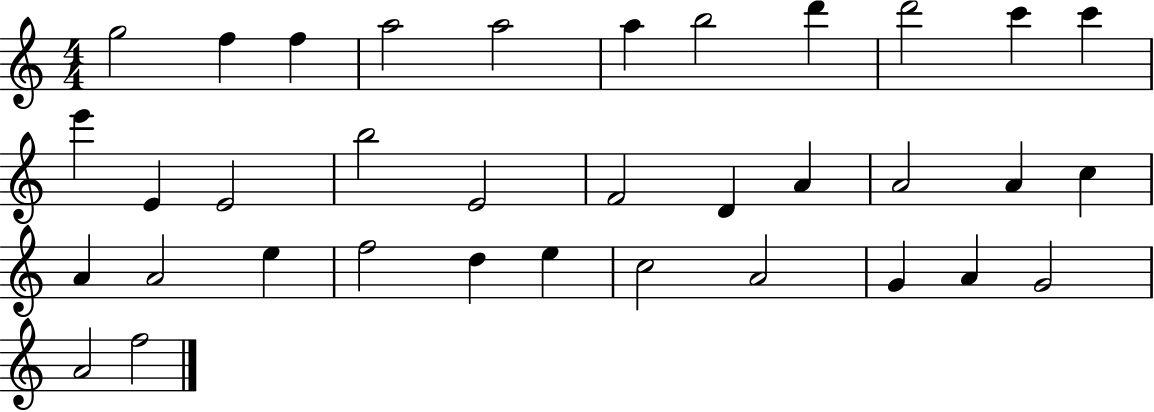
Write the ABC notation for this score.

X:1
T:
M:4/4
L:1/8
K:C
g4 f2 f2 | a4 a4 | a2 b4 d'2 | d'4 c'2 c'2 |
e'2 E2 E4 | b4 E4 | F4 D2 A2 | A4 A2 c2 |
A2 A4 e2 | f4 d2 e2 | c4 A4 | G2 A2 G4 |
A4 f4 |]